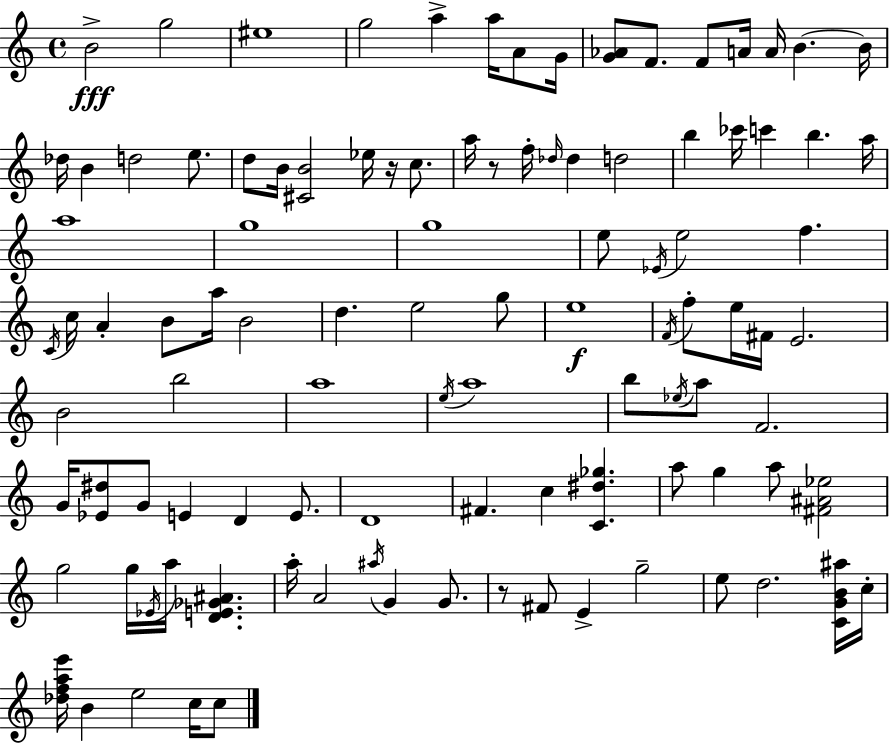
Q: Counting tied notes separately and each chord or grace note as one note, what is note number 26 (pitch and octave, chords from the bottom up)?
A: F5